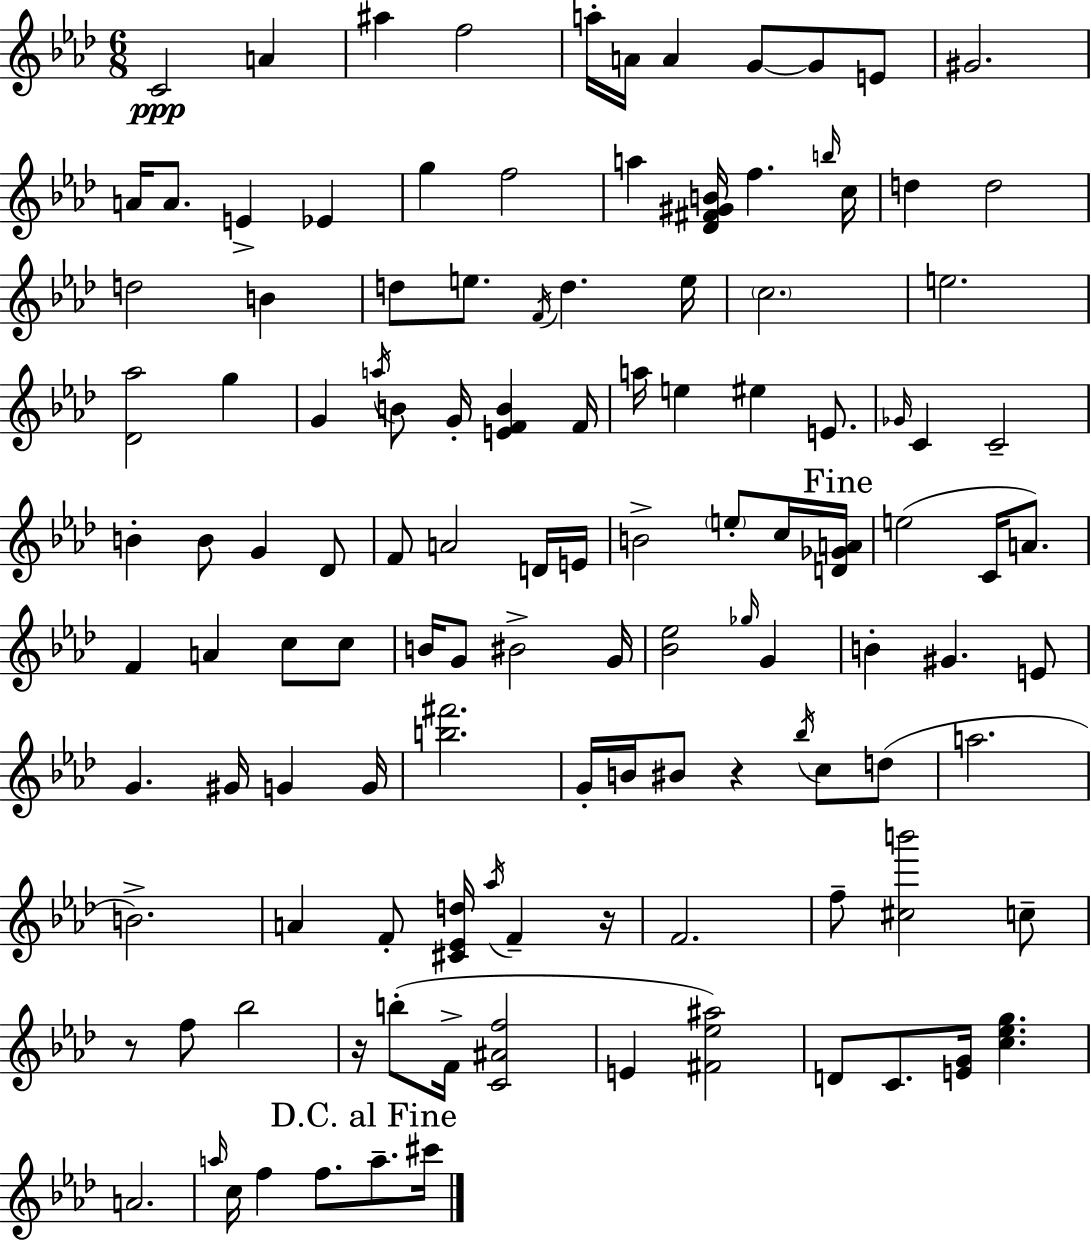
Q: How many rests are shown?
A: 4